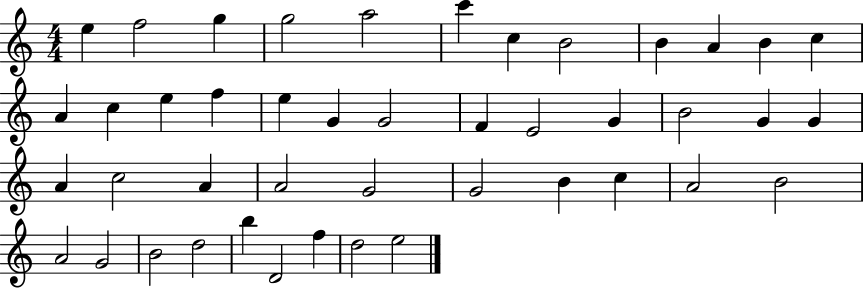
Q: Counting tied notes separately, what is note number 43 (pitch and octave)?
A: D5